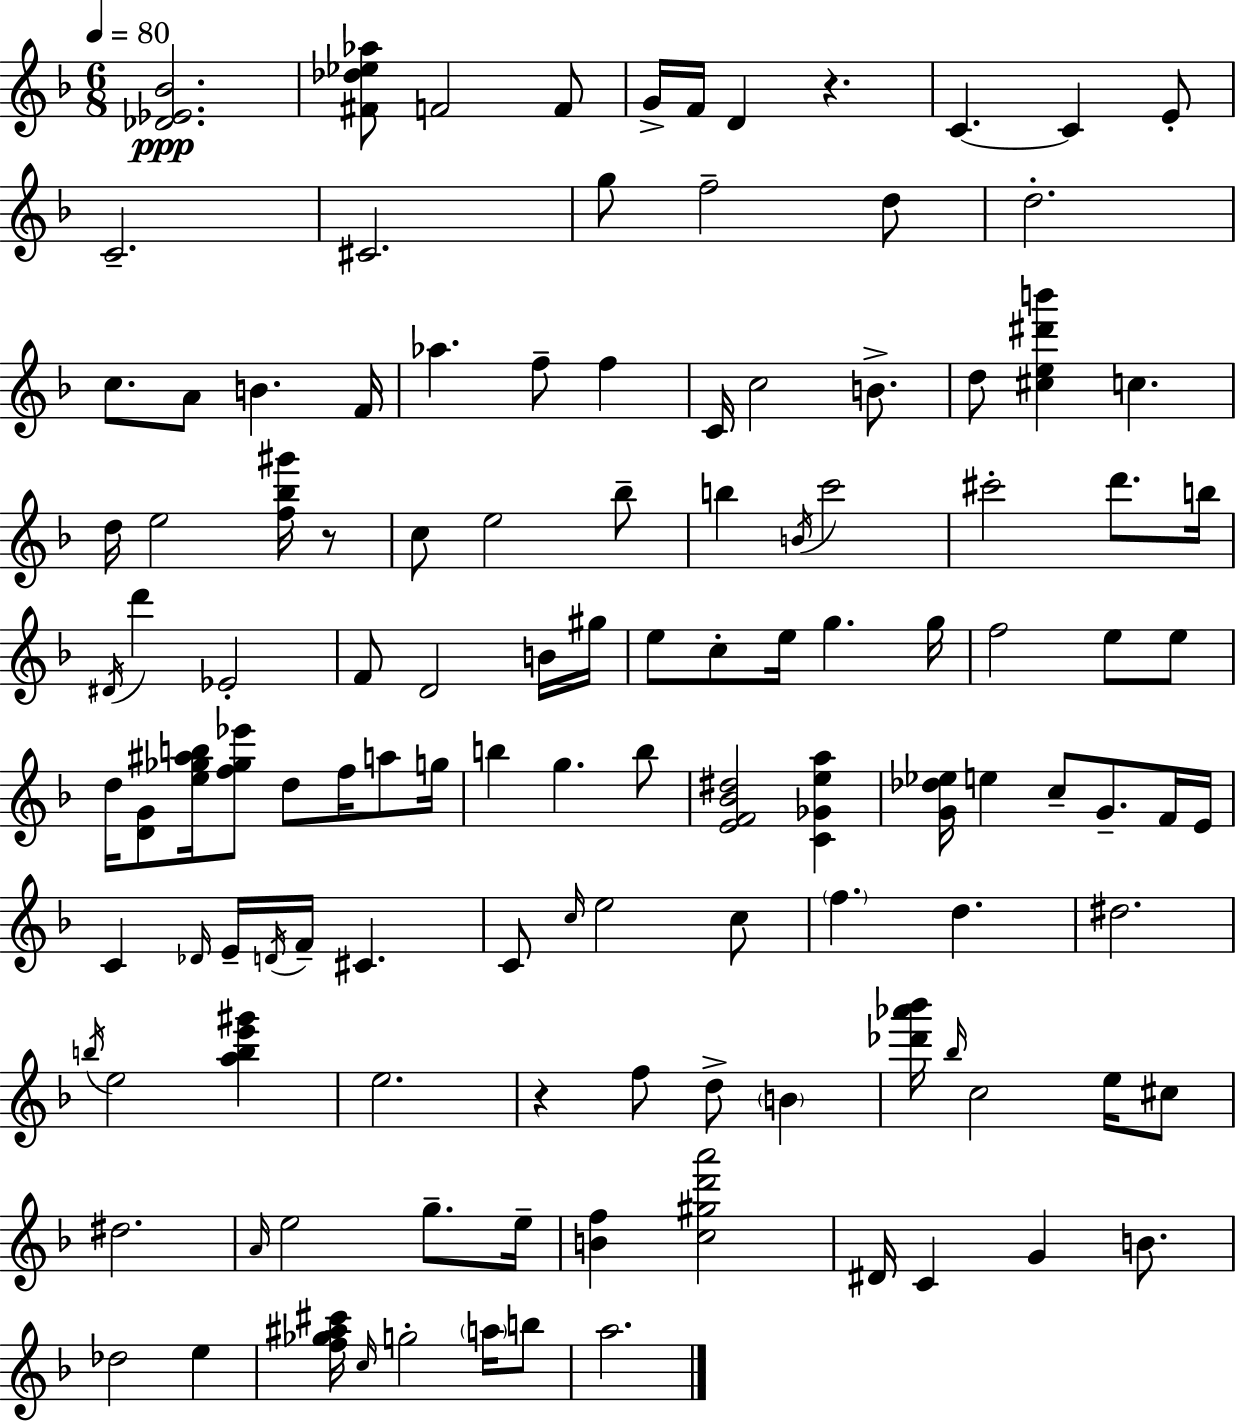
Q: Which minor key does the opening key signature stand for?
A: D minor